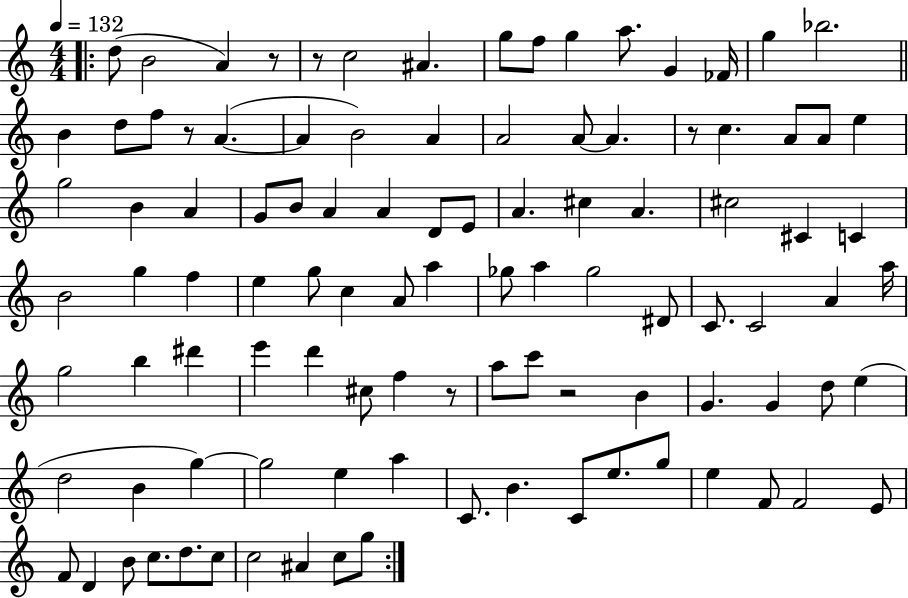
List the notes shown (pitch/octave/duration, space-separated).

D5/e B4/h A4/q R/e R/e C5/h A#4/q. G5/e F5/e G5/q A5/e. G4/q Fb4/s G5/q Bb5/h. B4/q D5/e F5/e R/e A4/q. A4/q B4/h A4/q A4/h A4/e A4/q. R/e C5/q. A4/e A4/e E5/q G5/h B4/q A4/q G4/e B4/e A4/q A4/q D4/e E4/e A4/q. C#5/q A4/q. C#5/h C#4/q C4/q B4/h G5/q F5/q E5/q G5/e C5/q A4/e A5/q Gb5/e A5/q Gb5/h D#4/e C4/e. C4/h A4/q A5/s G5/h B5/q D#6/q E6/q D6/q C#5/e F5/q R/e A5/e C6/e R/h B4/q G4/q. G4/q D5/e E5/q D5/h B4/q G5/q G5/h E5/q A5/q C4/e. B4/q. C4/e E5/e. G5/e E5/q F4/e F4/h E4/e F4/e D4/q B4/e C5/e. D5/e. C5/e C5/h A#4/q C5/e G5/e